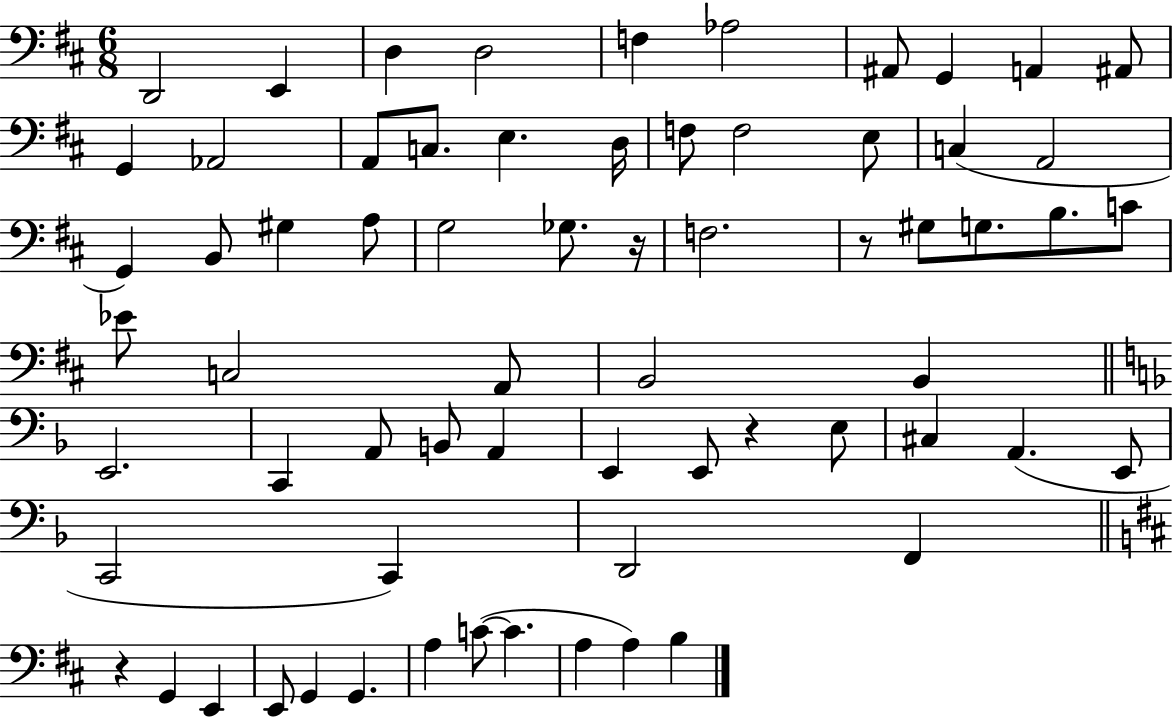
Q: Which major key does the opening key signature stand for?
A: D major